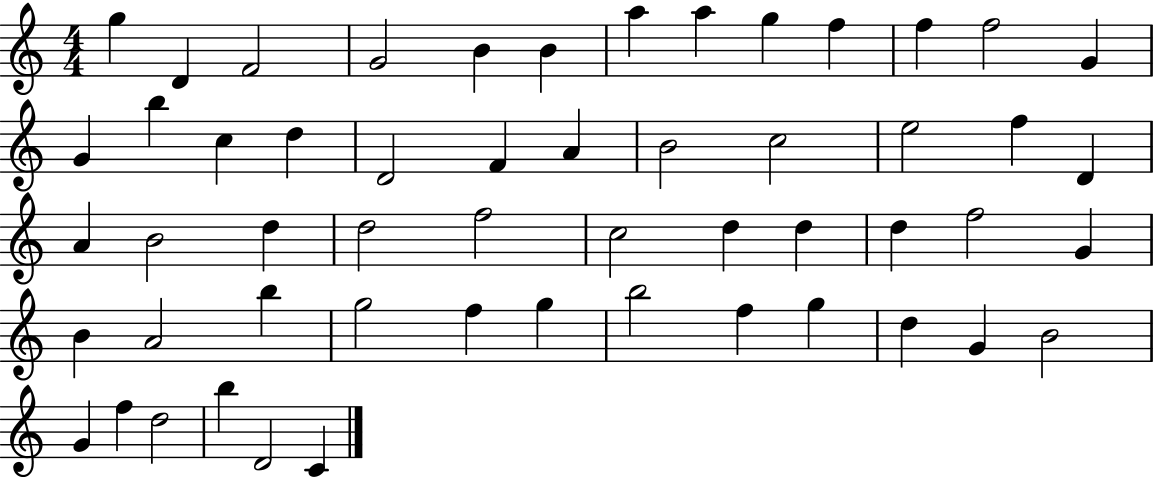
G5/q D4/q F4/h G4/h B4/q B4/q A5/q A5/q G5/q F5/q F5/q F5/h G4/q G4/q B5/q C5/q D5/q D4/h F4/q A4/q B4/h C5/h E5/h F5/q D4/q A4/q B4/h D5/q D5/h F5/h C5/h D5/q D5/q D5/q F5/h G4/q B4/q A4/h B5/q G5/h F5/q G5/q B5/h F5/q G5/q D5/q G4/q B4/h G4/q F5/q D5/h B5/q D4/h C4/q